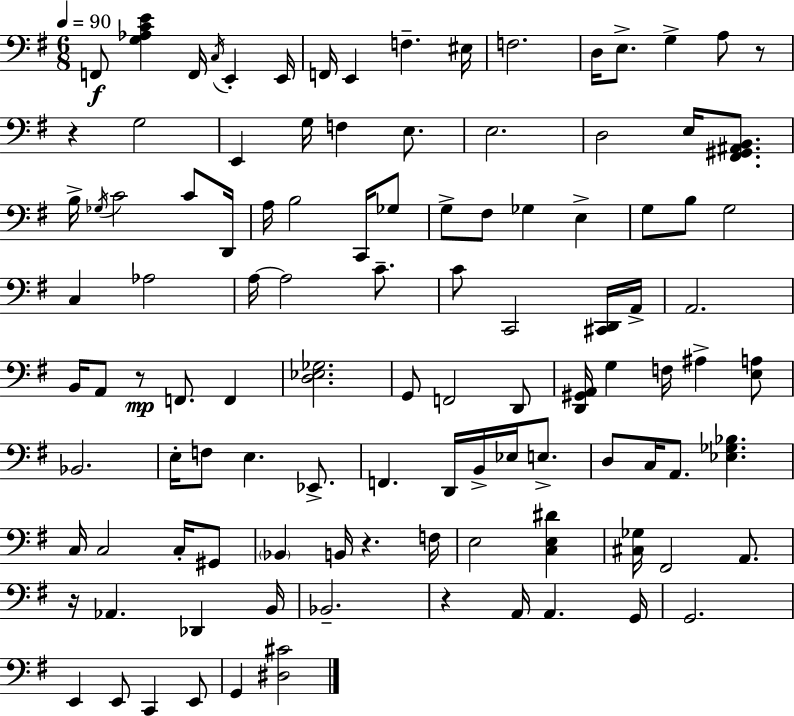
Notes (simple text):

F2/e [G3,Ab3,C4,E4]/q F2/s {C3/s} E2/q E2/s F2/s E2/q F3/q. E#3/s F3/h. D3/s E3/e. G3/q A3/e R/e R/q G3/h E2/q G3/s F3/q E3/e. E3/h. D3/h E3/s [F#2,G#2,A#2,B2]/e. B3/s {Gb3/s} C4/h C4/e D2/s A3/s B3/h C2/s Gb3/e G3/e F#3/e Gb3/q E3/q G3/e B3/e G3/h C3/q Ab3/h A3/s A3/h C4/e. C4/e C2/h [C#2,D2]/s A2/s A2/h. B2/s A2/e R/e F2/e. F2/q [D3,Eb3,Gb3]/h. G2/e F2/h D2/e [D2,G#2,A2]/s G3/q F3/s A#3/q [E3,A3]/e Bb2/h. E3/s F3/e E3/q. Eb2/e. F2/q. D2/s B2/s Eb3/s E3/e. D3/e C3/s A2/e. [Eb3,Gb3,Bb3]/q. C3/s C3/h C3/s G#2/e Bb2/q B2/s R/q. F3/s E3/h [C3,E3,D#4]/q [C#3,Gb3]/s F#2/h A2/e. R/s Ab2/q. Db2/q B2/s Bb2/h. R/q A2/s A2/q. G2/s G2/h. E2/q E2/e C2/q E2/e G2/q [D#3,C#4]/h